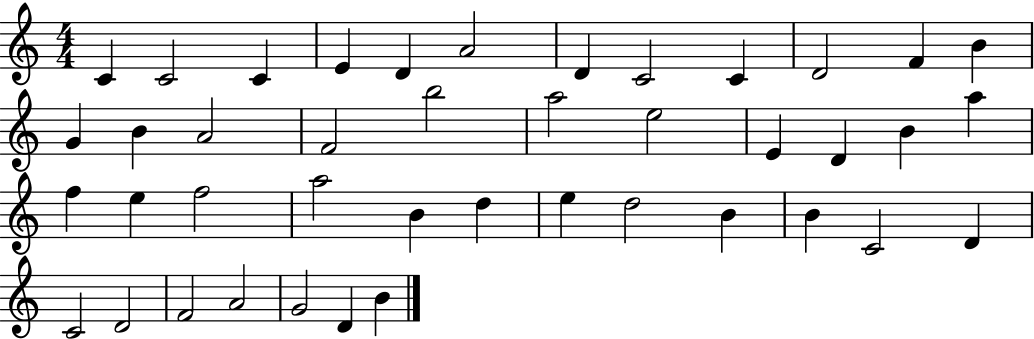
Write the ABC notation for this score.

X:1
T:
M:4/4
L:1/8
K:C
C2 C4 C2 | E2 D2 A4 | D2 C4 C2 | D4 F2 B2 |
G2 B2 A4 | F4 b4 | a4 e4 | E2 D2 B2 a2 |
f2 e2 f4 | a4 B2 d2 | e2 d4 B2 | B2 C4 D2 |
C4 D4 | F4 A4 | G4 D2 B2 |]